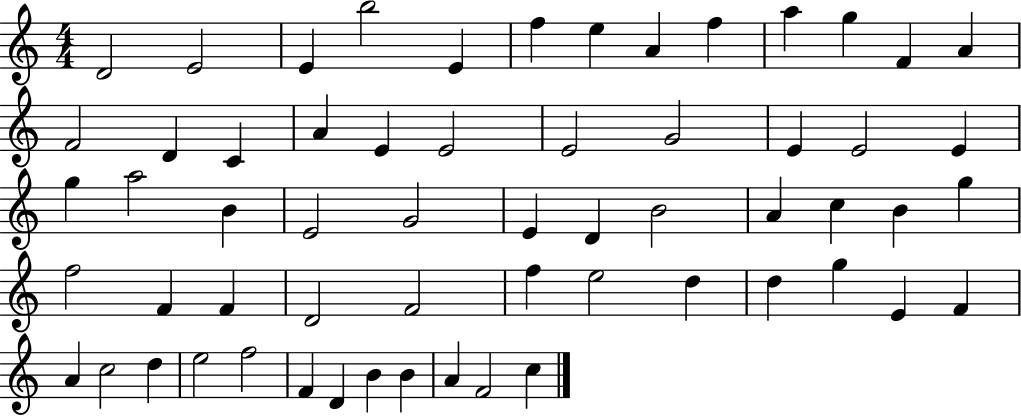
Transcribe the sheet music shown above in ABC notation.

X:1
T:
M:4/4
L:1/8
K:C
D4 E4 | E2 b4 E2 | f2 e2 A2 f2 | a2 g2 F2 A2 |
F4 D2 C2 | A2 E2 E4 | E4 G4 | E2 E4 E2 |
g2 a4 B2 | E4 G4 | E2 D2 B4 | A2 c2 B2 g2 |
f4 F2 F2 | D4 F4 | f2 e4 d2 | d2 g2 E2 F2 |
A2 c4 d2 | e4 f4 | F2 D2 B2 B2 | A2 F4 c2 |]